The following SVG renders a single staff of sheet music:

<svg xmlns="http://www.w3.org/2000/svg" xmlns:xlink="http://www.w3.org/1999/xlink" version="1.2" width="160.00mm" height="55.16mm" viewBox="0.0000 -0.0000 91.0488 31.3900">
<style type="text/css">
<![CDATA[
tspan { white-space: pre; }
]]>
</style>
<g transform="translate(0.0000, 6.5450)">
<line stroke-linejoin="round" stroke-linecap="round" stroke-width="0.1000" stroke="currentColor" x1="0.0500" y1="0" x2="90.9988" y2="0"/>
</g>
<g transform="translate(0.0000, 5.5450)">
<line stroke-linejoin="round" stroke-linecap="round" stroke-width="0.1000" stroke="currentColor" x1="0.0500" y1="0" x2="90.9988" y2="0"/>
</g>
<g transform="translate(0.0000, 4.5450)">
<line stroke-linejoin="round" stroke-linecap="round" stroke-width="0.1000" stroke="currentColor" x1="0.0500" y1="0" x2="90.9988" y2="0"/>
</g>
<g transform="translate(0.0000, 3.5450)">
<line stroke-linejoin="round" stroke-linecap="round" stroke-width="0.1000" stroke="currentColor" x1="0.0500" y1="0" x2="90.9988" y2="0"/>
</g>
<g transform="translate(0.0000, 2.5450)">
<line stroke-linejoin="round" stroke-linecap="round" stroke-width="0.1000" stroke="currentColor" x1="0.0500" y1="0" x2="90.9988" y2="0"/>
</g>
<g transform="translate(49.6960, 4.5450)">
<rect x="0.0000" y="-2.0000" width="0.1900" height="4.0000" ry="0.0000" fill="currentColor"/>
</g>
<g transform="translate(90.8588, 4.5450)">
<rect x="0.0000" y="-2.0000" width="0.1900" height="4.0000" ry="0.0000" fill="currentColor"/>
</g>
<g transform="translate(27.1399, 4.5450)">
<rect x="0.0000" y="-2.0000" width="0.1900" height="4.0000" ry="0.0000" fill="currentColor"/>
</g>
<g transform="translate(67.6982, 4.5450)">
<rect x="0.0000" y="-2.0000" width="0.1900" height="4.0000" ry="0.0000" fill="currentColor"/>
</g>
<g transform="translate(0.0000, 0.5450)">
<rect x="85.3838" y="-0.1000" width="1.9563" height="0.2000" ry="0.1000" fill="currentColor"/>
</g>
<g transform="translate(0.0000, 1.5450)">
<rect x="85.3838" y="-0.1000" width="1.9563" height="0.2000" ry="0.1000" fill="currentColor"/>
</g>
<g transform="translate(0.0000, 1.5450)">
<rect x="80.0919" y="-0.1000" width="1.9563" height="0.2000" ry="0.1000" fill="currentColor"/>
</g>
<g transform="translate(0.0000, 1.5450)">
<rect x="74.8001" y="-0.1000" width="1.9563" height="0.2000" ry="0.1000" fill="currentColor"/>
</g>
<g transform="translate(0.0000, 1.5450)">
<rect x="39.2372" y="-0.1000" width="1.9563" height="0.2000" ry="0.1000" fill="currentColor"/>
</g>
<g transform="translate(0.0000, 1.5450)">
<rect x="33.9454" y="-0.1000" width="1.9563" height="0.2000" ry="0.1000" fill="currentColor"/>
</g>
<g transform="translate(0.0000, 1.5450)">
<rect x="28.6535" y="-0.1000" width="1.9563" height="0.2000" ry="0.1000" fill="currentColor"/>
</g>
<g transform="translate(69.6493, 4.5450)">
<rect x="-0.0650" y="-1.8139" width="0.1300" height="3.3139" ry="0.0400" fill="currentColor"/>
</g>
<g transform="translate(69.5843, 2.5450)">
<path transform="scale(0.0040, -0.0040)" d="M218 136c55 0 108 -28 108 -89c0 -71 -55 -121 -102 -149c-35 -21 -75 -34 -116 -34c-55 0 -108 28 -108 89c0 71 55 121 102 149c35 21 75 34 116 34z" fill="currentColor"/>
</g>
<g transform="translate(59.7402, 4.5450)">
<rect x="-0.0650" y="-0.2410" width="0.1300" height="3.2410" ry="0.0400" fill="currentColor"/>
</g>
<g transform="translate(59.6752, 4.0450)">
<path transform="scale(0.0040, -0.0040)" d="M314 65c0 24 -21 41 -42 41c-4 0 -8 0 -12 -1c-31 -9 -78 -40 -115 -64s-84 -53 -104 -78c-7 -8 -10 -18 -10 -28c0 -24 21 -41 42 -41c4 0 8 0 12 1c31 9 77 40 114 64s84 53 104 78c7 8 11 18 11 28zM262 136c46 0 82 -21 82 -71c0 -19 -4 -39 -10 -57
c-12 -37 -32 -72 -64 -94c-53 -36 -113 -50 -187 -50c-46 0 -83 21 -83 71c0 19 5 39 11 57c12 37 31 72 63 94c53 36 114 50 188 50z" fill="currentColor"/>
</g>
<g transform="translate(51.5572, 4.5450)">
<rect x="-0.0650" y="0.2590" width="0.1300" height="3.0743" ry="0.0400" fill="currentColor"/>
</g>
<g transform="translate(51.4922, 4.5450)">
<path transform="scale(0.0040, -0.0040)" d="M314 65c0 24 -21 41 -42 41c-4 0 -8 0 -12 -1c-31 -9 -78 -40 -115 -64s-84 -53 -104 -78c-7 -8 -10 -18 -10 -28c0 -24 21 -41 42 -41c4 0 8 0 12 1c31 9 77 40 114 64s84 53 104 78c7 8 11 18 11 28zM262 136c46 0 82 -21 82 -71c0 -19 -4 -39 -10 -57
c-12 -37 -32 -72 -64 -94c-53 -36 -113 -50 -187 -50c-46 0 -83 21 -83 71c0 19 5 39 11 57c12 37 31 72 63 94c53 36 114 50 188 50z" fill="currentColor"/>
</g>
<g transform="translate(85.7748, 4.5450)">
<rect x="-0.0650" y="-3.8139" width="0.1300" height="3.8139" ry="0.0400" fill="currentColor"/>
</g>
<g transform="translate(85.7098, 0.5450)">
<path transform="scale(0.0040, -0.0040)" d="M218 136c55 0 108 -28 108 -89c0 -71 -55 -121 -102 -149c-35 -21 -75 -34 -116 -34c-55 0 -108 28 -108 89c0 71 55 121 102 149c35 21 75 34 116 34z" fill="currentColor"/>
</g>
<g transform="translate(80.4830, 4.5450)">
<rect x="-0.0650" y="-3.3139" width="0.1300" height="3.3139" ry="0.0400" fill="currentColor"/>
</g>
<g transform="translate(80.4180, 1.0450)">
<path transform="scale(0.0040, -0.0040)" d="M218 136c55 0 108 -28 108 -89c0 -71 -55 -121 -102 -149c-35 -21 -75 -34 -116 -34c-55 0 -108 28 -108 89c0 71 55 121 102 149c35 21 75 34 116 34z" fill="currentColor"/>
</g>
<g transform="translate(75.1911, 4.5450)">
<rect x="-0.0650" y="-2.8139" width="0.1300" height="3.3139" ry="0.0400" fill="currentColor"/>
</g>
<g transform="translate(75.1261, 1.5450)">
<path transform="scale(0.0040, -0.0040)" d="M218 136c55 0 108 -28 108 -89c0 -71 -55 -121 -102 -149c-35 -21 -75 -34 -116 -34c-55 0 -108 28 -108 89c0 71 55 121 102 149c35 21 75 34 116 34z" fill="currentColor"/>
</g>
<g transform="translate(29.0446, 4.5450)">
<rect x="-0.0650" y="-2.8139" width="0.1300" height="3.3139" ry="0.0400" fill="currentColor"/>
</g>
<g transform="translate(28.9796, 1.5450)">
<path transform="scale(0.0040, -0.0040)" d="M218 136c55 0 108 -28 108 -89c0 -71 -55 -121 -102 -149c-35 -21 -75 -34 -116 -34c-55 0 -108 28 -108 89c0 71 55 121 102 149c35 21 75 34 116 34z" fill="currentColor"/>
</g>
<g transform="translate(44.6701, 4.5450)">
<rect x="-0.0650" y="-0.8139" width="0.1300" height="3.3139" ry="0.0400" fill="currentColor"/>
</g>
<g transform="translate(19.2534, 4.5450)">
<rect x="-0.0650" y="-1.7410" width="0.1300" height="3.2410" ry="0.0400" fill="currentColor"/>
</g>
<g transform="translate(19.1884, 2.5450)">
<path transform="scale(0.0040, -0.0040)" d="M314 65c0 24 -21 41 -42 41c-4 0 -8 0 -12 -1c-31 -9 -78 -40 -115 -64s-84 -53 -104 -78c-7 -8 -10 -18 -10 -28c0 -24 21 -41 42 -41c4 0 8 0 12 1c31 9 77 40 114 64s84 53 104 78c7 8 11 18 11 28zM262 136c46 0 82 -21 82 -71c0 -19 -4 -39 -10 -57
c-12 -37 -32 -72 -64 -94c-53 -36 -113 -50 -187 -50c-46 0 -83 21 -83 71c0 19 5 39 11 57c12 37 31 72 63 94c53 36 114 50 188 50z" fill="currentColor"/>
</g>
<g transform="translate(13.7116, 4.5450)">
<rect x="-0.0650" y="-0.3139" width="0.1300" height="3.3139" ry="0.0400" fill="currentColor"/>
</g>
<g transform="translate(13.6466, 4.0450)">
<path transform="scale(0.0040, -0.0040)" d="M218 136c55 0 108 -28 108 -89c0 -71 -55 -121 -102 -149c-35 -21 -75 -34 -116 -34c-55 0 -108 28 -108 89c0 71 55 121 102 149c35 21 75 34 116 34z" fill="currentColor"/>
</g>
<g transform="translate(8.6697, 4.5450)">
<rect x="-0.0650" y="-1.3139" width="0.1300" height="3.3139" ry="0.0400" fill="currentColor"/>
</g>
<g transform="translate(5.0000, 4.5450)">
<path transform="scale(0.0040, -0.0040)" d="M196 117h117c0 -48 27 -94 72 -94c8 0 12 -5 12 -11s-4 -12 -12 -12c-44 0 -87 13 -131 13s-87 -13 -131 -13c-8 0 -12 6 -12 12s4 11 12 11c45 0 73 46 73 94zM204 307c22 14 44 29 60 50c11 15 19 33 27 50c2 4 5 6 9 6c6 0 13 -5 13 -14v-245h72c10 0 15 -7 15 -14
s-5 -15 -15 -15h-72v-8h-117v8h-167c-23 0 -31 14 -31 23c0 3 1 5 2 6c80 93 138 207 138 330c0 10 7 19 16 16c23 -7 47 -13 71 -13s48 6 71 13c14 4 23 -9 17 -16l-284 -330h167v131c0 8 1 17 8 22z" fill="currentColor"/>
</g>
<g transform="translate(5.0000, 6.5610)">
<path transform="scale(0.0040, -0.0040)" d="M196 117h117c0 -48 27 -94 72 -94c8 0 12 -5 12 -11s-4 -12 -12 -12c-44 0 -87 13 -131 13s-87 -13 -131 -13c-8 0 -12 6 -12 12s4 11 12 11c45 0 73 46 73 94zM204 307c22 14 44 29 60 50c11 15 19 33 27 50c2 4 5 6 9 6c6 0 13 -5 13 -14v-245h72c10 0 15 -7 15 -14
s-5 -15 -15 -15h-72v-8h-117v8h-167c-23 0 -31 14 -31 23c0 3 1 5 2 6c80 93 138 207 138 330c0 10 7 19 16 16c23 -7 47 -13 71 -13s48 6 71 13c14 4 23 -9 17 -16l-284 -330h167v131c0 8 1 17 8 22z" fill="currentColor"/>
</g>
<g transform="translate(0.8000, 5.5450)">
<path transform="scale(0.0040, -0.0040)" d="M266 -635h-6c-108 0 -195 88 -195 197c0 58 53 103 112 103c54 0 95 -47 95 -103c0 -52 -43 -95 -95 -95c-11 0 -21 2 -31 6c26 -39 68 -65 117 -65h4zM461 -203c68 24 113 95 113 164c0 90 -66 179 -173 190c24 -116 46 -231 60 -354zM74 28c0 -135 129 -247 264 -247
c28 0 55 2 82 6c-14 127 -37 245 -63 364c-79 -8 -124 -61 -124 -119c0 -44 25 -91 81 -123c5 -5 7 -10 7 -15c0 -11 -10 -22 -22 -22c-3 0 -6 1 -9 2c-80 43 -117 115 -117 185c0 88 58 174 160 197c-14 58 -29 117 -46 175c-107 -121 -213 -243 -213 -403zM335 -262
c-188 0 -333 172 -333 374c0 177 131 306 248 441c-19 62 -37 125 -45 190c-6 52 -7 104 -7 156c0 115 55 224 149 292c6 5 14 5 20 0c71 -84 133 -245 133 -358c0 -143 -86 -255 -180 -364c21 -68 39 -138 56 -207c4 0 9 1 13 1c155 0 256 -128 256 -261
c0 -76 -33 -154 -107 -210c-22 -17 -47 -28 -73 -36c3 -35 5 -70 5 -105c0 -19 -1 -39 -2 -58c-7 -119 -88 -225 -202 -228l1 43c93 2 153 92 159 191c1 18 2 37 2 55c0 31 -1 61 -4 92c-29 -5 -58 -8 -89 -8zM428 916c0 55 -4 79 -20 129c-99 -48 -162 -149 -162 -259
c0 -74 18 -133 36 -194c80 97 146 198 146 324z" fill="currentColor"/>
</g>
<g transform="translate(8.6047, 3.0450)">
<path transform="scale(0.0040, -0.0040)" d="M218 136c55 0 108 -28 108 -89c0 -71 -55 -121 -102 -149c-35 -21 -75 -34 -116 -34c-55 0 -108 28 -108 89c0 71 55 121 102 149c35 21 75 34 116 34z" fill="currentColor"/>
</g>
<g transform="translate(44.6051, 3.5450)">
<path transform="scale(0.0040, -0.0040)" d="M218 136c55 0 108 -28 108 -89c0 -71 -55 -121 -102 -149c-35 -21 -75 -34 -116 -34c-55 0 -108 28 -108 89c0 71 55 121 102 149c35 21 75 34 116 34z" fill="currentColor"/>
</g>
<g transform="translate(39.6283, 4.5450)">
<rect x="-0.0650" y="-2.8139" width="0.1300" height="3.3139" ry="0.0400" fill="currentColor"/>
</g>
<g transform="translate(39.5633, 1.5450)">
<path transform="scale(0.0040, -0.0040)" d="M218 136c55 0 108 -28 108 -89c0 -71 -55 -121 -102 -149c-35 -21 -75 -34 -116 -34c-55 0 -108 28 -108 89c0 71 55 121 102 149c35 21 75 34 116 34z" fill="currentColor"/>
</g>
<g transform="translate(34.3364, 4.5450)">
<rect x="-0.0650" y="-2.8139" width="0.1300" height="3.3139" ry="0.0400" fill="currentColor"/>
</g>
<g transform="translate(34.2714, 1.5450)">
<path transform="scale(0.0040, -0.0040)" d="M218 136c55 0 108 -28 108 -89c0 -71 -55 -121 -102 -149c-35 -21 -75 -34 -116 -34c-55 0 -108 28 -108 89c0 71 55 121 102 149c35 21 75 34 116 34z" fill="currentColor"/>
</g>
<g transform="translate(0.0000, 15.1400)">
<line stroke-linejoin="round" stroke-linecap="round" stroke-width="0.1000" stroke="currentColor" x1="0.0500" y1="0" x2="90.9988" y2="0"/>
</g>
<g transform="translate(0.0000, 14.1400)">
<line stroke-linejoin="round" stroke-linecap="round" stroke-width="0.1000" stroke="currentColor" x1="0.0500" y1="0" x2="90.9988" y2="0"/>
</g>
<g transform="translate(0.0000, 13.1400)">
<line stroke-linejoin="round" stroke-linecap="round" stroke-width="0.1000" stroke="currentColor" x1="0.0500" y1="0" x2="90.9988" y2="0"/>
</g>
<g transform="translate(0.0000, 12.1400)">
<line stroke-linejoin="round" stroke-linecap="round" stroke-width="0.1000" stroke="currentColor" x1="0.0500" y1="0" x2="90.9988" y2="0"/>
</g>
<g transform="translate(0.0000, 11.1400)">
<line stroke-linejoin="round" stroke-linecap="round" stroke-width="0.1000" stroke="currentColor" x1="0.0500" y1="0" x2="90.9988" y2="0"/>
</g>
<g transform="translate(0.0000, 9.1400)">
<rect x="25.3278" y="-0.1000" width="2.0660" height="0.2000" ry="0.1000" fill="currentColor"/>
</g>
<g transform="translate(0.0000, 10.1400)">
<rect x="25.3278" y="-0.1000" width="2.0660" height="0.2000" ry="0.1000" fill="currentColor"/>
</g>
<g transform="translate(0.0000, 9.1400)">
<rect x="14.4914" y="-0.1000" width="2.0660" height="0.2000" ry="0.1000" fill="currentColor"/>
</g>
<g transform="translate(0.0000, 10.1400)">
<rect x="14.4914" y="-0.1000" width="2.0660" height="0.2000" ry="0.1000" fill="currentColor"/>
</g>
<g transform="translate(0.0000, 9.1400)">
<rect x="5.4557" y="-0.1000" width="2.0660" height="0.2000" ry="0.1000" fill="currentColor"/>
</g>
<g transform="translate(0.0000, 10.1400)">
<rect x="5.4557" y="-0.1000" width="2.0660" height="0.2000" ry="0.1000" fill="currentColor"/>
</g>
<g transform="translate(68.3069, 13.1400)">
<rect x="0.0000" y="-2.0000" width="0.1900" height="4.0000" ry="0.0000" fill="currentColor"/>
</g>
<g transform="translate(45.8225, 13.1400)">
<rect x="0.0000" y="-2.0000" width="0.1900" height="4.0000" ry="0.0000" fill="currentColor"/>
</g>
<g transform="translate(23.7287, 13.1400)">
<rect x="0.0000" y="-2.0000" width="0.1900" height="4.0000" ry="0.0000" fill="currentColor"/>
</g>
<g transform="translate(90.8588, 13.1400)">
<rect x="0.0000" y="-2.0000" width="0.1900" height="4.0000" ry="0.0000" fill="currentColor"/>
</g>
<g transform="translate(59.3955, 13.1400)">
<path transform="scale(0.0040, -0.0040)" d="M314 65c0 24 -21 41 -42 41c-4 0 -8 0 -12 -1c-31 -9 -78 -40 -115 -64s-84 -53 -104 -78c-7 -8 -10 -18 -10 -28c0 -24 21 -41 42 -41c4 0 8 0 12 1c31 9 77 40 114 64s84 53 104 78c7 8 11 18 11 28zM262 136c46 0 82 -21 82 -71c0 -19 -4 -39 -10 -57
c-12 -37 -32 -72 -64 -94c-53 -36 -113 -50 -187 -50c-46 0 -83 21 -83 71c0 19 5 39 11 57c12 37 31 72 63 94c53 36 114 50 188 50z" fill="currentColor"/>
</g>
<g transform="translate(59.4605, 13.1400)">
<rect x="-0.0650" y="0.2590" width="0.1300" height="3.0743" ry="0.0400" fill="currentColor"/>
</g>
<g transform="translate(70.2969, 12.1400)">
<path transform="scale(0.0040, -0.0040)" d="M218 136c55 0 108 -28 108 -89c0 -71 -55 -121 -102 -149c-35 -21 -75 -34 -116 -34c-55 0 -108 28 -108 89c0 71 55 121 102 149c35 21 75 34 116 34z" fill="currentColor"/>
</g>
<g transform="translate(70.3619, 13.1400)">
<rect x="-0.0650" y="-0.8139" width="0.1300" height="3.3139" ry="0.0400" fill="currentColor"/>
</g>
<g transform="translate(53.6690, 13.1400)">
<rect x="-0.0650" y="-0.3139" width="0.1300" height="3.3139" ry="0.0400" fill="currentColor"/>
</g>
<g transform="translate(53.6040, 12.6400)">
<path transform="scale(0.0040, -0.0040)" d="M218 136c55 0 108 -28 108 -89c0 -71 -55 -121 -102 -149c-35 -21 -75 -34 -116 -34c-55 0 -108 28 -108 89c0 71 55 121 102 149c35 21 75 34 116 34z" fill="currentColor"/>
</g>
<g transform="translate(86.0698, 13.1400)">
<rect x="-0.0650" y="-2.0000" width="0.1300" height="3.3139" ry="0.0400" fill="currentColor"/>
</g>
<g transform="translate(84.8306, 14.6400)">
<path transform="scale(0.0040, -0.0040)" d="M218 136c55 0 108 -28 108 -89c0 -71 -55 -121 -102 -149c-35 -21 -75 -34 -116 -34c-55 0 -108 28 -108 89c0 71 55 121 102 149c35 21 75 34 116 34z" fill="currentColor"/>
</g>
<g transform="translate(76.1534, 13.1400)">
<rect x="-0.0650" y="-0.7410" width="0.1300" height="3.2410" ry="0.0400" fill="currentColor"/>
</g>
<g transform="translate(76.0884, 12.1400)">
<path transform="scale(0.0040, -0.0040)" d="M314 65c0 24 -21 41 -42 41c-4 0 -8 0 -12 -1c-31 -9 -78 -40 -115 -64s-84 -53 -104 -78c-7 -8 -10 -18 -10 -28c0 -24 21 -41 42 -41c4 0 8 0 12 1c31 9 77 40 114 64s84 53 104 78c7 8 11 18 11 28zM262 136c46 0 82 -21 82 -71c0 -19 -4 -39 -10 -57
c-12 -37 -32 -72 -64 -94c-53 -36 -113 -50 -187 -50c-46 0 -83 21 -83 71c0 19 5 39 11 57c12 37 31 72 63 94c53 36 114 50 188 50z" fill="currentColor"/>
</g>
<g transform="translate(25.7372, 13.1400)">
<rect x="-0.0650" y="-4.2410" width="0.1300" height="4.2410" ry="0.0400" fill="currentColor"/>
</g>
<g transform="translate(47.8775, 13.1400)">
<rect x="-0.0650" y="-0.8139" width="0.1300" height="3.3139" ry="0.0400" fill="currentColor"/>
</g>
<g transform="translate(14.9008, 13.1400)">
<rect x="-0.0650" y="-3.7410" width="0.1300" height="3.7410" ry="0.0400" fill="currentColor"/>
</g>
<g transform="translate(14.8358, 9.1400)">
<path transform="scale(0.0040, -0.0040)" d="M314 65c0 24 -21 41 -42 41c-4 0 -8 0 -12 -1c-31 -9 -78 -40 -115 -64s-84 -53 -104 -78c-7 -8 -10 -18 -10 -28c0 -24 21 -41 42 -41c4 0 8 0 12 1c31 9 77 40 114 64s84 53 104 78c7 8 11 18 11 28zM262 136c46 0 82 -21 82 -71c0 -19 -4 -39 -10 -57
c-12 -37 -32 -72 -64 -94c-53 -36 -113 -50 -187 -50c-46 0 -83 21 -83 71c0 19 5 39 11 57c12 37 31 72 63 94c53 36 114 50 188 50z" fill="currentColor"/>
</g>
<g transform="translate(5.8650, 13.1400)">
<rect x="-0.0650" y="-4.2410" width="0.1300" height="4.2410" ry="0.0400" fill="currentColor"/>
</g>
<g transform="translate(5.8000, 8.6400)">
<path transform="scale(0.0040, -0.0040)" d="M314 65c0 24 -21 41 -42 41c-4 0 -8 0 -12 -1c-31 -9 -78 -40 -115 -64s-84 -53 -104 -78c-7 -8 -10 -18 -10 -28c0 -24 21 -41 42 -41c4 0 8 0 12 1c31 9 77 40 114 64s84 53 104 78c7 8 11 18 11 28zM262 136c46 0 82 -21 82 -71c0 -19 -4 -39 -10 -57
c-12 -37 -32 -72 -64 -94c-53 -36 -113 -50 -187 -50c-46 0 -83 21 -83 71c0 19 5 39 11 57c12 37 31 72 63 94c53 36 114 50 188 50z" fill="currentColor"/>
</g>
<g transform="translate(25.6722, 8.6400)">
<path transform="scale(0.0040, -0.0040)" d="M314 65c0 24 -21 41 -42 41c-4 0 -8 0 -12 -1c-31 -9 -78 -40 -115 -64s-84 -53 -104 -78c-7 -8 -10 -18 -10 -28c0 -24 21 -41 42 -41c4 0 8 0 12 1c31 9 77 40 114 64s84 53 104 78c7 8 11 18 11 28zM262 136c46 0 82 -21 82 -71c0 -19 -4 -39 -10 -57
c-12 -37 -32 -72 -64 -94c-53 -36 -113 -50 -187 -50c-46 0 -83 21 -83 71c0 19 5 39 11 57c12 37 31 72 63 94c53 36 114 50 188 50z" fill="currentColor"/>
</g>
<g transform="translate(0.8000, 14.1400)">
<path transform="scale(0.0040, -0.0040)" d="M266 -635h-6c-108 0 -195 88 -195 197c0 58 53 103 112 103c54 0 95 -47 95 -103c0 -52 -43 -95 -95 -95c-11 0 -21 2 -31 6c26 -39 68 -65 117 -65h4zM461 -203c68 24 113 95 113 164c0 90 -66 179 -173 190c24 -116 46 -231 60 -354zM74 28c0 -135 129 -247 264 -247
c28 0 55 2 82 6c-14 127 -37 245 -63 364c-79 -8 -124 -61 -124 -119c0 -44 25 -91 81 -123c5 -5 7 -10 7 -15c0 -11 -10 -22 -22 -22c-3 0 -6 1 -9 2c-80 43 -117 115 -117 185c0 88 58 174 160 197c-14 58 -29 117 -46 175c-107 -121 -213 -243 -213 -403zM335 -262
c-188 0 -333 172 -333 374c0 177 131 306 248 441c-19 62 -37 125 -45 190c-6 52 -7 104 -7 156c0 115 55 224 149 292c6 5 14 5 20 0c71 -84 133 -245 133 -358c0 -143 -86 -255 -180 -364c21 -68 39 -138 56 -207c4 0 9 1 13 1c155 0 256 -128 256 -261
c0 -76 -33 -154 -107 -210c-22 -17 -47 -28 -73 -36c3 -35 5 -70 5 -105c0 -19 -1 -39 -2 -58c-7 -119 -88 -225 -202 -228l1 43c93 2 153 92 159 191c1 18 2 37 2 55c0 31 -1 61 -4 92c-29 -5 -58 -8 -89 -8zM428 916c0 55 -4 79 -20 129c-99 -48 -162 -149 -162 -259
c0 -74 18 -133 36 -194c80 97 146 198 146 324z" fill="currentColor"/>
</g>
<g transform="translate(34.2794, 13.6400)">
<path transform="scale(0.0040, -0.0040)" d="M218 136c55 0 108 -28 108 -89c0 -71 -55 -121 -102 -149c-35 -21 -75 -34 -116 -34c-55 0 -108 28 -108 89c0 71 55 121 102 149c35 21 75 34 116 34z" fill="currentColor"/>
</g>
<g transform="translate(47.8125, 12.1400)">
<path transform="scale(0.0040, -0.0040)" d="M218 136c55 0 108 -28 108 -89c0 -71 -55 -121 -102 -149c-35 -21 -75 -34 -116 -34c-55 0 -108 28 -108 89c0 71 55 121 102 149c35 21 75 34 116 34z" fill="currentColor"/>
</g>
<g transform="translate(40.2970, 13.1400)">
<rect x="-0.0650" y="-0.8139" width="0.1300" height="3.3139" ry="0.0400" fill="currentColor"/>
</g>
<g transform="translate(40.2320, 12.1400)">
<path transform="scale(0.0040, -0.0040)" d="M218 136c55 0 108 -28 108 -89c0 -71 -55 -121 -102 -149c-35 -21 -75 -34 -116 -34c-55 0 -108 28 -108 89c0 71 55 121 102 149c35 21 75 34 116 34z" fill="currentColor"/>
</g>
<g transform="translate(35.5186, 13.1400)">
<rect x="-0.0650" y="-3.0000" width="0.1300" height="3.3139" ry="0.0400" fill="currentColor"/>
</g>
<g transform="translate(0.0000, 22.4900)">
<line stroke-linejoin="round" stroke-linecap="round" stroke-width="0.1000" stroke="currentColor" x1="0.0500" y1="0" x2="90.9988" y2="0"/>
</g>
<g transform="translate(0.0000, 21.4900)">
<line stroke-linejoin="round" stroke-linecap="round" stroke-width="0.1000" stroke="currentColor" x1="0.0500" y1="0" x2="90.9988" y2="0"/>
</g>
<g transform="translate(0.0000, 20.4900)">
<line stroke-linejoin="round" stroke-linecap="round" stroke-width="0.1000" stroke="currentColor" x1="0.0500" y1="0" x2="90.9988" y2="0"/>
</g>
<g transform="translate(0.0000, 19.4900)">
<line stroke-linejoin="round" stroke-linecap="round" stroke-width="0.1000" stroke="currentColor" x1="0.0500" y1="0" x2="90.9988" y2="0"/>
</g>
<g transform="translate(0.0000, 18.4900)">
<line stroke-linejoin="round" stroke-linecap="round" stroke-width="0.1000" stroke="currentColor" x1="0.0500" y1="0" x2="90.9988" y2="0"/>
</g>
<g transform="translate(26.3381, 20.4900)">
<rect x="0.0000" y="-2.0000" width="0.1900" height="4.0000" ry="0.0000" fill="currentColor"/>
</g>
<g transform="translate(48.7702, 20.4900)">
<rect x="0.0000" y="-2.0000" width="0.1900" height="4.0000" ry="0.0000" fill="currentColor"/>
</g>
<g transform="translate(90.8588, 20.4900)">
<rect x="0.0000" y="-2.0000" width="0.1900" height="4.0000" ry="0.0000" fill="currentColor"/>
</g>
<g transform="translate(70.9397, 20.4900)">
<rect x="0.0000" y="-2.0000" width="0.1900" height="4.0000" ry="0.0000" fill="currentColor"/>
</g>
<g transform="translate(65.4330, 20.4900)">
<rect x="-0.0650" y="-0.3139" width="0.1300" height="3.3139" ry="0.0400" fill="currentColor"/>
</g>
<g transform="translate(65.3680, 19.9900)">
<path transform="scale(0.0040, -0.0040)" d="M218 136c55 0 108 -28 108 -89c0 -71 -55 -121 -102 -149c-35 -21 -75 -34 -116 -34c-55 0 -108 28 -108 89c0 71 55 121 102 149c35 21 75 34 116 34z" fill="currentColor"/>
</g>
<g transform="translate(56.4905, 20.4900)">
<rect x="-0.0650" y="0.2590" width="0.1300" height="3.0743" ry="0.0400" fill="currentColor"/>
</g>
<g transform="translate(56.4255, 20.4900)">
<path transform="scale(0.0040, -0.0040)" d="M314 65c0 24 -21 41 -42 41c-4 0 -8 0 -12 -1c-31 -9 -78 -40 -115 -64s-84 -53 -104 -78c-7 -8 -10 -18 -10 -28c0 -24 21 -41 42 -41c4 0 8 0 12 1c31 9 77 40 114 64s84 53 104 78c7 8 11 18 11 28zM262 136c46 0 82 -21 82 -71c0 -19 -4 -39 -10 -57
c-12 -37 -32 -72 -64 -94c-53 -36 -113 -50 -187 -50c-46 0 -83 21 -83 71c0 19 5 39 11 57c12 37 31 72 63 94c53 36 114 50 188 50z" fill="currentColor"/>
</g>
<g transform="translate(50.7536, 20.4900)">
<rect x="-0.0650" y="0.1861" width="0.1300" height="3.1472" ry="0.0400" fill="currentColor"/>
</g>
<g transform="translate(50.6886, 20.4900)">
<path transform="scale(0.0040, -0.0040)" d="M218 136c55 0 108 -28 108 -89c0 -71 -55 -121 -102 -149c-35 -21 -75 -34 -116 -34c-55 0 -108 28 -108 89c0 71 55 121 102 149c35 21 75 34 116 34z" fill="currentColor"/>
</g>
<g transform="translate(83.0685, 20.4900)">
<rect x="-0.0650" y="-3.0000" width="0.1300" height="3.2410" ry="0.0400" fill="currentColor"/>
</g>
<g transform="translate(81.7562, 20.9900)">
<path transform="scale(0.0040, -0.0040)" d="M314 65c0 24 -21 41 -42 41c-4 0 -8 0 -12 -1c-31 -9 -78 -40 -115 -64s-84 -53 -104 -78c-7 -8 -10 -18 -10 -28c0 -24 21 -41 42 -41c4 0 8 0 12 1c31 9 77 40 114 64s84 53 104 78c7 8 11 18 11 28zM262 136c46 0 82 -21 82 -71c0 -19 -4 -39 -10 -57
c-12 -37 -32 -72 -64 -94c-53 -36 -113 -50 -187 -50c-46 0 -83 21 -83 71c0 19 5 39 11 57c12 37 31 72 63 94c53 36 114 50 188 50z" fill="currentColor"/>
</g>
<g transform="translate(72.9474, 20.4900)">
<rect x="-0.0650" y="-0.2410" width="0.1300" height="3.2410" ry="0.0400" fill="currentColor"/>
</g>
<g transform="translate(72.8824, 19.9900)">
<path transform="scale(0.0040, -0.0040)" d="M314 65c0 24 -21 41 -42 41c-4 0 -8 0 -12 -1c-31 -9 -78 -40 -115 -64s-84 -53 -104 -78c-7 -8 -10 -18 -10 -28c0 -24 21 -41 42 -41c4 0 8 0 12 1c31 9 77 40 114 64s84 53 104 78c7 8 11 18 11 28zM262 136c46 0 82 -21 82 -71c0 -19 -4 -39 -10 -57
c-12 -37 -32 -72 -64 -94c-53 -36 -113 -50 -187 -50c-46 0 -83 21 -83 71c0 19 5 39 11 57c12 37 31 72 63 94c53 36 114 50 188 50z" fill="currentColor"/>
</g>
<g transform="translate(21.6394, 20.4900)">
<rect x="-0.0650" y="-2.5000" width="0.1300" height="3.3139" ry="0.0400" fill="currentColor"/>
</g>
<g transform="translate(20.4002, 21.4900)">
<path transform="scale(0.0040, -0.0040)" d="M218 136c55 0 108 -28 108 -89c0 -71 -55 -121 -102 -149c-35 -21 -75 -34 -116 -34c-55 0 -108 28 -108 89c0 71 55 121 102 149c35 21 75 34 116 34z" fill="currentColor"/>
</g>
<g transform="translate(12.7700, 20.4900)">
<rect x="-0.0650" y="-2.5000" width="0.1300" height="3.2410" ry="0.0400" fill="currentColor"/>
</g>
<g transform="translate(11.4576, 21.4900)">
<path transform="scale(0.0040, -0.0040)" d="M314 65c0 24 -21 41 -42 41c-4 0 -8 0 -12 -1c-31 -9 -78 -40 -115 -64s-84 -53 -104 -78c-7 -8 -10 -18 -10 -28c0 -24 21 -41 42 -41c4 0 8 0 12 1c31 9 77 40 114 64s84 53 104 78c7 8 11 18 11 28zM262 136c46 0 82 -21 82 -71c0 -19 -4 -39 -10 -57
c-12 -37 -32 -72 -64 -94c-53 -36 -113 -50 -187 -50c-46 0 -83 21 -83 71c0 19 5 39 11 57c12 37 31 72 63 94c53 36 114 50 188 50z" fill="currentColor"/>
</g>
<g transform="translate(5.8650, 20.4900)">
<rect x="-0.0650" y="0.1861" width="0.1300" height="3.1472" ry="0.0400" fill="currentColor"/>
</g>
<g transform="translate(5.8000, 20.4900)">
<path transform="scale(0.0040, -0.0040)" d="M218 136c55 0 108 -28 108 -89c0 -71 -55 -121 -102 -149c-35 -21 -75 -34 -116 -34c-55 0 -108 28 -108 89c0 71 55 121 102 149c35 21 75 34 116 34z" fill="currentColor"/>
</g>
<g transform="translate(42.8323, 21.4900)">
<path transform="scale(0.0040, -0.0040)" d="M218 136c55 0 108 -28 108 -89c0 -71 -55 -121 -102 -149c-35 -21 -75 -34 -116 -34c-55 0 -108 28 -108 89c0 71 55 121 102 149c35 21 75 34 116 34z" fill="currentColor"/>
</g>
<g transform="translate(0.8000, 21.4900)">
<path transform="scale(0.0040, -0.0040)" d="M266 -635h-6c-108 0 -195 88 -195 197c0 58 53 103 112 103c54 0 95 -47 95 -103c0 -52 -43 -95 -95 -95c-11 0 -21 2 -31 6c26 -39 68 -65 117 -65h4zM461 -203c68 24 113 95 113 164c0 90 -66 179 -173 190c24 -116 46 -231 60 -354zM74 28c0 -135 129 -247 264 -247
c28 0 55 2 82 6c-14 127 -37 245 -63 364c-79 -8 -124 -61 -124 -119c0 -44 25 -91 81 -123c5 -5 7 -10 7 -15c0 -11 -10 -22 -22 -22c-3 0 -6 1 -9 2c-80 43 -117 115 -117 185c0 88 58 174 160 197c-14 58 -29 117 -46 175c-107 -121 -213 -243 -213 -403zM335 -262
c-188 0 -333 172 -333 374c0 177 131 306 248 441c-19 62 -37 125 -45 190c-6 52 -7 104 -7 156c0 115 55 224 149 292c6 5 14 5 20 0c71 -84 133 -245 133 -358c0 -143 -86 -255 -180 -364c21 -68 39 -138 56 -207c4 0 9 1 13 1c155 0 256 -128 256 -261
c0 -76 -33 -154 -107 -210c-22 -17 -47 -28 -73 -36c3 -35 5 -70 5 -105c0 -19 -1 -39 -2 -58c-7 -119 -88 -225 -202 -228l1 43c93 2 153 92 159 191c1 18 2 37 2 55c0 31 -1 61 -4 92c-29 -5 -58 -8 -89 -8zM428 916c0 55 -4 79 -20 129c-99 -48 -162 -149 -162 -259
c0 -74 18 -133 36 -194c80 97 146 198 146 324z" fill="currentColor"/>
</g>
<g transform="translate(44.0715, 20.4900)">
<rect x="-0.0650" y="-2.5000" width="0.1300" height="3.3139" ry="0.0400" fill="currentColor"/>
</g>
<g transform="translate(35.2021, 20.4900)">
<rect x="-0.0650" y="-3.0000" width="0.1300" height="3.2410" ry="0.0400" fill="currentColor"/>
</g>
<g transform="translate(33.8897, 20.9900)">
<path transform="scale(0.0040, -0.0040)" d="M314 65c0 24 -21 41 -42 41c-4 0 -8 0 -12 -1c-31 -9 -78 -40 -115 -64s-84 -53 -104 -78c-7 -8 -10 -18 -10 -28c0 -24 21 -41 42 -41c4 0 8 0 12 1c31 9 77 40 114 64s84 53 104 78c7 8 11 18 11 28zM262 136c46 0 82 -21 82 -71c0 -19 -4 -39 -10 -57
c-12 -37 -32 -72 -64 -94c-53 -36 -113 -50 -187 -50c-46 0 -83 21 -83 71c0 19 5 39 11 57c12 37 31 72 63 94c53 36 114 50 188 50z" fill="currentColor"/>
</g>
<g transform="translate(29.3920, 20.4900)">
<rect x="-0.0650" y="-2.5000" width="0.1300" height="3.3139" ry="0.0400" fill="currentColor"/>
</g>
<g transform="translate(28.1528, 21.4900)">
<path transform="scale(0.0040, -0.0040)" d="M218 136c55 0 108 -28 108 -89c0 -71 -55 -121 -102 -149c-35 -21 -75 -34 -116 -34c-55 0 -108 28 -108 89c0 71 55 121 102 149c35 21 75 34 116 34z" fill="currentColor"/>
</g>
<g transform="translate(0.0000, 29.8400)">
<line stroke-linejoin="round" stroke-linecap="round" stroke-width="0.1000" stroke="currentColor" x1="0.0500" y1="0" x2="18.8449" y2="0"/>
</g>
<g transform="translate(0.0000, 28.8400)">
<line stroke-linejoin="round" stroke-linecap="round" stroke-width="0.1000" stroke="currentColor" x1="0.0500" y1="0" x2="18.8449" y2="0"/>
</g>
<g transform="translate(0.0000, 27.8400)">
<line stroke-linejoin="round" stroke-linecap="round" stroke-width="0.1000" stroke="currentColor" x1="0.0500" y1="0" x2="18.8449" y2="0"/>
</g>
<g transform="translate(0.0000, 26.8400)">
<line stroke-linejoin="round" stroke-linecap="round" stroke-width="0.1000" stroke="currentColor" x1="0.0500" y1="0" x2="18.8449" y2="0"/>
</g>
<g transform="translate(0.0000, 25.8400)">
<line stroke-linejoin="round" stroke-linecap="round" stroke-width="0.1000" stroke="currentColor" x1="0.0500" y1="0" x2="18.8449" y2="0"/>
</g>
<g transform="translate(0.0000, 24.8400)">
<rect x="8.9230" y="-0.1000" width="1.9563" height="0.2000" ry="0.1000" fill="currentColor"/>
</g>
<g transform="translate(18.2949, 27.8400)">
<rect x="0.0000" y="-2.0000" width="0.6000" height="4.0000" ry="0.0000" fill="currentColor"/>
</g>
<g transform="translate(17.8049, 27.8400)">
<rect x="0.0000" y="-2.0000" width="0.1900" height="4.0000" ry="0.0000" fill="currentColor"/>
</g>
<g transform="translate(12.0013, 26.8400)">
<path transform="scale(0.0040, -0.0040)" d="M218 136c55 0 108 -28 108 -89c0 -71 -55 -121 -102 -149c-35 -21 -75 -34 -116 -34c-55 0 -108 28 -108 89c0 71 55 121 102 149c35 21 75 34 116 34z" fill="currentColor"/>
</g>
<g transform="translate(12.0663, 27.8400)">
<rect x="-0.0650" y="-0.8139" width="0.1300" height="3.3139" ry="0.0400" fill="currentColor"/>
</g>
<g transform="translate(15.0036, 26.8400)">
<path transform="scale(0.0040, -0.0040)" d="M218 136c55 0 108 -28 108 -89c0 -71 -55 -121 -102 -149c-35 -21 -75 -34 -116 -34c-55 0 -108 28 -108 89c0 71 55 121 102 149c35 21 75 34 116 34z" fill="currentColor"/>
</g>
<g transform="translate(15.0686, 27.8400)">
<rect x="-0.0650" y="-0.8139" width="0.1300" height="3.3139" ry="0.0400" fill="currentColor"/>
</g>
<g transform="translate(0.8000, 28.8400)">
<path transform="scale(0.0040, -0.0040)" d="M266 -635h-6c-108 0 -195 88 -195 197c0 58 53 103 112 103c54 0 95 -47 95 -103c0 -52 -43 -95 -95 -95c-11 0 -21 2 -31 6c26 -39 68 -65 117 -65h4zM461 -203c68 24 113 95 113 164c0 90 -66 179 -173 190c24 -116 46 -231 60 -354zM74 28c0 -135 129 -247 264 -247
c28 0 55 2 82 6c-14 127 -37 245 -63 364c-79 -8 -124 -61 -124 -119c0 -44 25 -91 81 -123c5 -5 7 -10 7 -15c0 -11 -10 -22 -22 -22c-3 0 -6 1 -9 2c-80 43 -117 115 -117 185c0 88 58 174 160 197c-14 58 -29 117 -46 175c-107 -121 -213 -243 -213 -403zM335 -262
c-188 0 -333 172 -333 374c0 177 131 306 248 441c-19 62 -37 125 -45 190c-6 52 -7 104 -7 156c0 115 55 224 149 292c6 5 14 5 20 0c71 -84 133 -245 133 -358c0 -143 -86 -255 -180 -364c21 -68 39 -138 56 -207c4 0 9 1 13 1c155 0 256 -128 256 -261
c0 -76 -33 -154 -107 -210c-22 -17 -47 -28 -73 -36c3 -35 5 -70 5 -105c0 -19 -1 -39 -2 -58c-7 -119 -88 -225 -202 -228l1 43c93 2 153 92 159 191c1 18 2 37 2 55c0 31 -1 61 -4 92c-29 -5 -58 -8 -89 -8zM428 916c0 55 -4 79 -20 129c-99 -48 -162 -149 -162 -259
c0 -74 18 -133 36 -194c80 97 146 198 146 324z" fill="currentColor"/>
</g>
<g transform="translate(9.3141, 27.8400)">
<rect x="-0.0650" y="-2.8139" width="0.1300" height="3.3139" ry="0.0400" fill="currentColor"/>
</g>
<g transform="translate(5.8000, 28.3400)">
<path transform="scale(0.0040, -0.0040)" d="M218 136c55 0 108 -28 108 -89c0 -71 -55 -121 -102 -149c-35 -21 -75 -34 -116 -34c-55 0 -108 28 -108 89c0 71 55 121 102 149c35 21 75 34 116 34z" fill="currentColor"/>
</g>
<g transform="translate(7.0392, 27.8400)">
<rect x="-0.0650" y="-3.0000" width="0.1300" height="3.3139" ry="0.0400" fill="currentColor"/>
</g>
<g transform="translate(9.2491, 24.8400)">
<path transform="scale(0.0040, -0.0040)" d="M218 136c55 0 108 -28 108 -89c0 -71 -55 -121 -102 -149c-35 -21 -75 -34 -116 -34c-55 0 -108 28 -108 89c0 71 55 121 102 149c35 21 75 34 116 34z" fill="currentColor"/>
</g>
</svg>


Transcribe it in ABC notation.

X:1
T:
M:4/4
L:1/8
K:C
e2 c2 f4 | a2 a2 a2 d2 | B4 c4 | f2 a2 b2 c'2 |
d'4 c'4 | d'4 A2 d2 | d2 c2 B4 | d2 d4 F2 |
B2 G4 G2 | G2 A4 G2 | B2 B4 c2 | c4 A4 |
A2 a2 d2 d2 |]